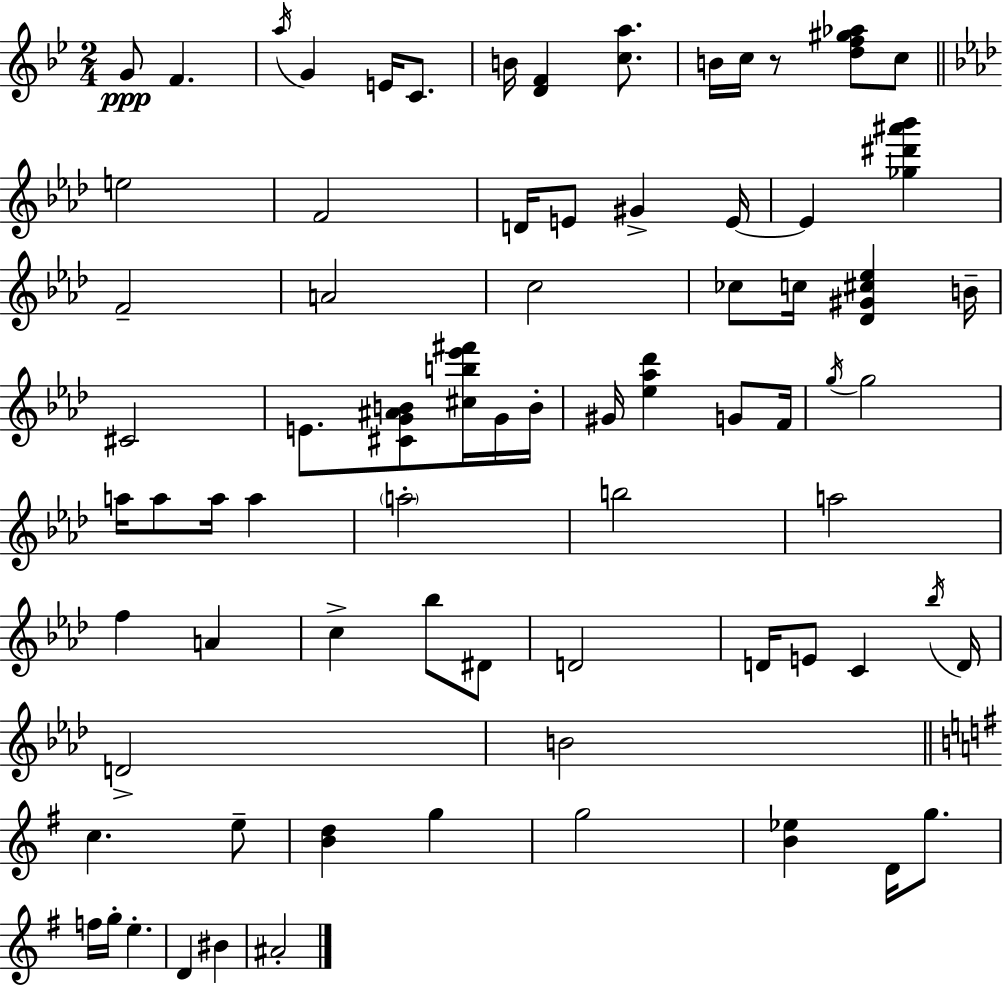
G4/e F4/q. {A5/s} G4/q E4/s C4/e. B4/s [D4,F4]/q [C5,A5]/e. B4/s C5/s R/e [D5,F5,G#5,Ab5]/e C5/e E5/h F4/h D4/s E4/e G#4/q E4/s E4/q [Gb5,D#6,A#6,Bb6]/q F4/h A4/h C5/h Cb5/e C5/s [Db4,G#4,C#5,Eb5]/q B4/s C#4/h E4/e. [C#4,G4,A#4,B4]/e [C#5,B5,Eb6,F#6]/s G4/s B4/s G#4/s [Eb5,Ab5,Db6]/q G4/e F4/s {G5/s} G5/h A5/s A5/e A5/s A5/q A5/h B5/h A5/h F5/q A4/q C5/q Bb5/e D#4/e D4/h D4/s E4/e C4/q {Bb5/s} D4/s D4/h B4/h C5/q. E5/e [B4,D5]/q G5/q G5/h [B4,Eb5]/q D4/s G5/e. F5/s G5/s E5/q. D4/q B#4/q A#4/h